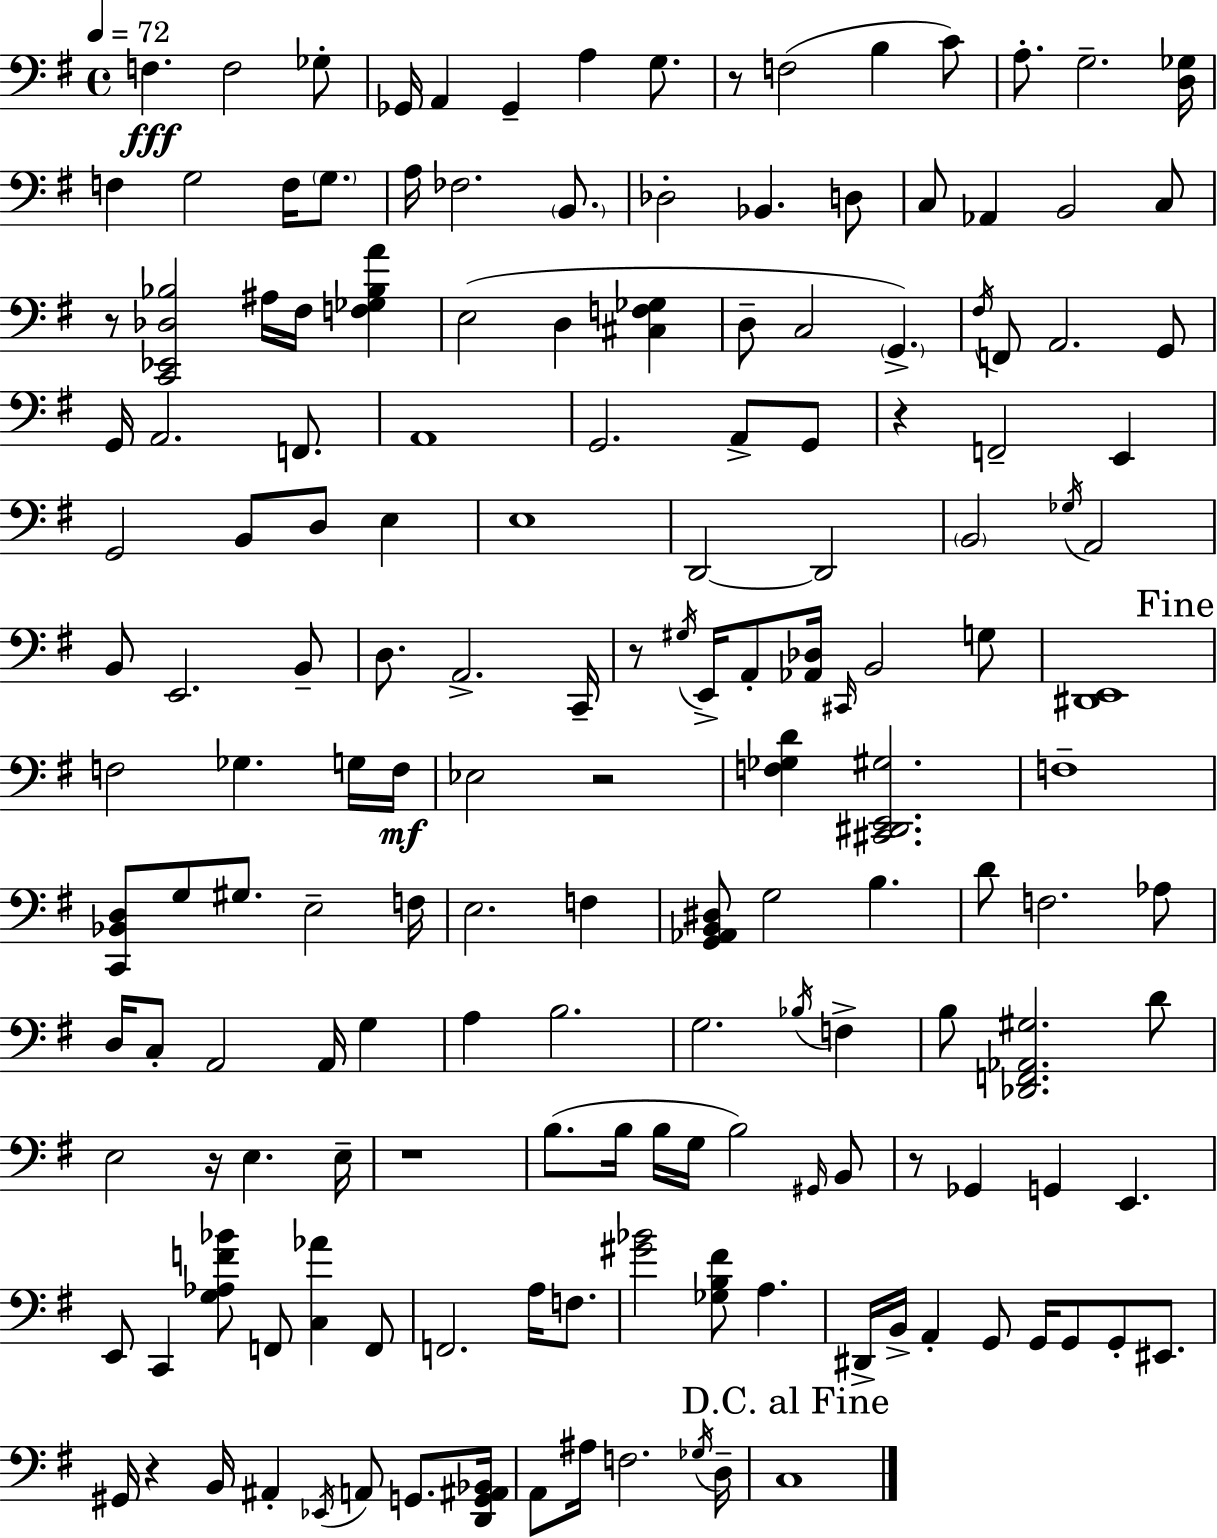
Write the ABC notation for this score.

X:1
T:
M:C
L:1/8
Q:1/4=72
K:Em clef=bass
!fff!=F,3 =F,4 ._G, | _G,,/2 A,,2 !tenuto!_G,,2 A,2 =G,3/2 | z (=F,4 B,2 C) | .A,3/2 !tenuto!G,6 [D,_G,]/2 |
=F,2 G,4 =F,/2 G,3/2 | A,/2 _F,6 B,,3/2 | ._D,4 _B,,3 =D, | C, _A,,2 B,,4 C, |
z [C,,_E,,_D,_B,]4 ^A,/2 F,/2 [=F,_G,_B,=A]2 | (E,4 D,2 [^C,=F,_G,]2 | !tenuto!D, C,4 !accent!G,,3) | {/F,/2} =F,, A,,6 G,, |
G,,/2 A,,6 =F,,3/2 | A,,8 | G,,6 !accent!A,, G,, | z2 !tenuto!=F,,4 E,,2 |
G,,4 B,, D, E,2 | E,8 | D,,4- D,,4 | B,,4 {/_G,/2} A,,4 |
B,, E,,6 !tenuto!B,, | D,3/2 !accent!A,,6 !tenuto!C,,/2 | z {/^G,/2} !accent!E,,/2 .A,, [_A,,_D,]/2 {^C,,/2} B,,4 =G, | [^D,,E,,]8 "^Fine"|
=F,4 _G,3 =G,/2 !mf!=F,/2 | _E,4 z4 | [=F,_G,D]2 [^C,,^D,,E,,^G,]6 | !tenuto!=F,8 |
[C,,_B,,D,] G, ^G,3/2 !tenuto!E,4 =F,/2 | E,6 =F,2 | [G,,_A,,B,,^D,] G,4 B,3 | D =F,6 _A, |
D,/2 .C, A,,4 A,,/2 G,2 | A,2 B,6 | G,6 {/_B,/2} !accent!=F,2 | B, [_D,,=F,,_A,,^G,]6 =D |
E,4 z/2 E,3 !tenuto!E,/2 | z8 | (B,3/2 B,/2 B,/2 G,/2 B,4) {^G,,/2} B,, | z _G,,2 =G,,2 E,,3 |
E,, C,,2 [G,_A,=F_B] =F,, [C,_A]2 =F,, | =F,,6 A,/2 =F,3/2 | [^G_B]4 [_G,=B,F] A,3 | !accent!^D,,/2 !accent!B,,/2 .A,,2 G,, G,,/2 G,, .G,, ^E,,3/2 |
^G,,/2 z2 B,,/2 .^A,,2 {/_E,,/2} =A,, =G,,3/2 [D,,=G,,^A,,_B,,]/2 | A,, ^A,/2 =F,6 {/_G,/2} !tenuto!D,/2 | C,8 "^D.C. al Fine"|]